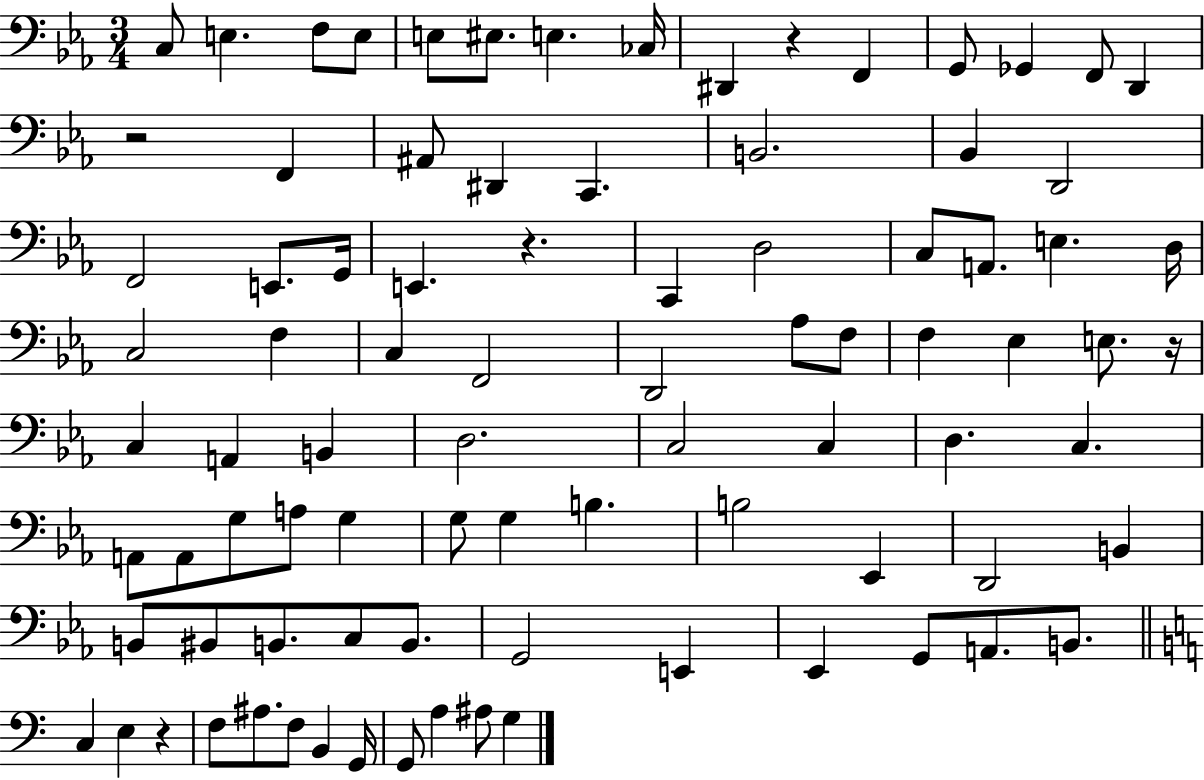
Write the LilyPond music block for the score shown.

{
  \clef bass
  \numericTimeSignature
  \time 3/4
  \key ees \major
  c8 e4. f8 e8 | e8 eis8. e4. ces16 | dis,4 r4 f,4 | g,8 ges,4 f,8 d,4 | \break r2 f,4 | ais,8 dis,4 c,4. | b,2. | bes,4 d,2 | \break f,2 e,8. g,16 | e,4. r4. | c,4 d2 | c8 a,8. e4. d16 | \break c2 f4 | c4 f,2 | d,2 aes8 f8 | f4 ees4 e8. r16 | \break c4 a,4 b,4 | d2. | c2 c4 | d4. c4. | \break a,8 a,8 g8 a8 g4 | g8 g4 b4. | b2 ees,4 | d,2 b,4 | \break b,8 bis,8 b,8. c8 b,8. | g,2 e,4 | ees,4 g,8 a,8. b,8. | \bar "||" \break \key c \major c4 e4 r4 | f8 ais8. f8 b,4 g,16 | g,8 a4 ais8 g4 | \bar "|."
}